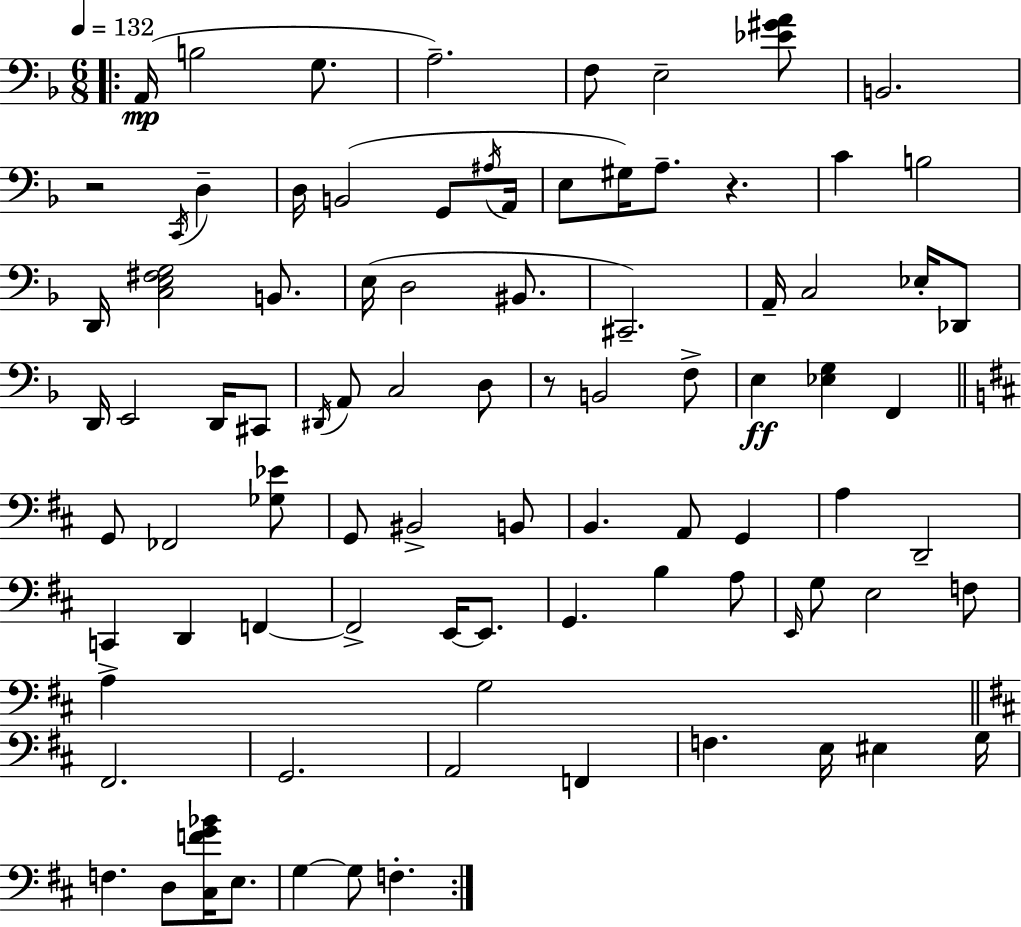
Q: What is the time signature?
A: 6/8